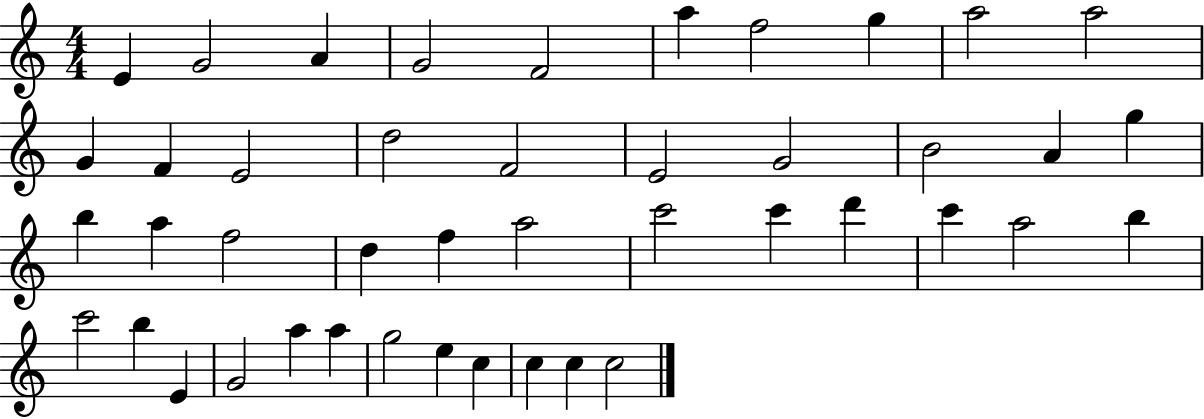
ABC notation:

X:1
T:
M:4/4
L:1/8
K:C
E2 G4 A2 | G4 F4 | a2 f4 g2 | a4 a4 |
G2 F2 E4 | d4 F4 | E4 G4 | B4 A2 g2 |
b2 a2 f4 | d2 f2 a4 | c'4 c'2 d'2 | c'2 a4 b2 |
c'4 b2 E2 | G4 a2 a2 | g4 e2 c2 | c2 c2 c4 |]